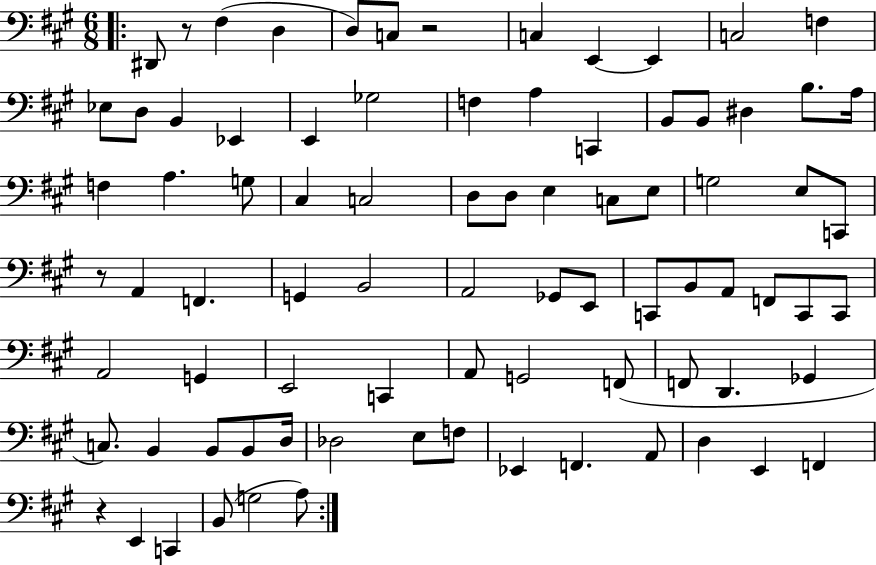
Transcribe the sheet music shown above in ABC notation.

X:1
T:
M:6/8
L:1/8
K:A clef=bass
|: ^D,, z (F,2 =D,2 | D,) =C, z4 | =C,2 E,,2- E,,2 | =C,4 =F,2 |
_E, D, B,,2 _E,,2 | E,,2 _G,4 | =F,2 A,2 =C,,2 | B,, B,, ^D,2 B,3/2 A,/2 |
=F,2 A,3 =G, | C,2 =C,4 | D, D, E,2 =C, E, | =G,4 E, =C,, |
z A,,2 =F,,3 | =G,,2 B,,4 | A,,4 _G,, E,, | =C,, B,, A,, =F,, =C,, =C,, |
A,,4 =G,,2 | E,,4 =C,,2 | A,, =G,,4 (=F,, | =F,, D,,3 _G,,2 |
=C,3/2) B,,2 B,, B,, D,/2 | _D,4 E, =F, | _E,,2 =F,,3 A,, | D,2 E,,2 =F,,2 |
z2 E,,2 =C,,2 | (B,, =G,4 A,) :|